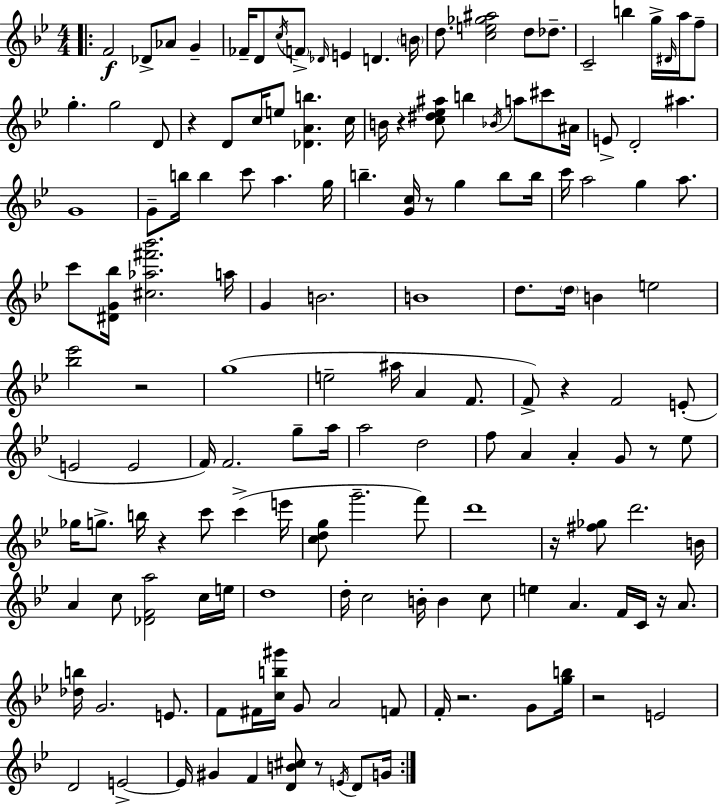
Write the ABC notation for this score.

X:1
T:
M:4/4
L:1/8
K:Gm
|: !f!F4 !accent!_D _A !tenuto!G2 | !tenuto!_F/2 D {/c/2} !accent!=F {_D/2} =E2 =D3 =B/2 | d3/2 [c=e_g^a]4 d !tenuto!_d3/2 | !tenuto!C4 =b2 !accent!g/2 {^D/2} a/2 !tenuto!f |
.g3 g4 D | z2 D c/2 =e [_DA=b]3 c/2 | =B/2 z2 [c^de^a] =b2 {/_B/2} =a ^c' ^A/2 | !accent!=E .D4 ^a3 |
G8 | !tenuto!G =b/2 =b2 c' a3 g/2 | !tenuto!=b3 [Gc]/2 z g2 =b =b/2 | c'/2 a4 g2 a3/2 |
c' [^DGb]/2 [^c_a^f'b']6 =a/2 | G2 =B6 | =B8 | d3/2 d/2 =B2 =e4 |
[be']4 z4 | (g8 | !tenuto!=e4 ^a/2 =A2 F3/2 | !accent!F) z2 F4 (.=E |
=E4 =E4 | F/2) F6 !tenuto!g a/2 | a4 d4 | f A2 .A2 G z e |
_g/2 !accent!=g3/2 =b/2 z2 c' (!accent!c'2 =e'/2 | [cdg] !tenuto!g'6 f') | d'8 | z/2 [^f_g] d'6 =B/2 |
A2 c [_DFa]4 c/2 =e/2 | d8 | .d/2 c4 .=B/2 =B2 c | =e2 A3 F/2 C/2 z/2 A3/2 |
[_d=b]/2 G6 =E3/2 | F ^F/2 [c=b^g']/2 =G A4 =F | .F/2 z6 G [g=b]/2 | z4 =E4 |
D4 !accent!=E4- | =E/2 ^G2 F2 [D=B^c] z {/=E/2} D =G/2 :|